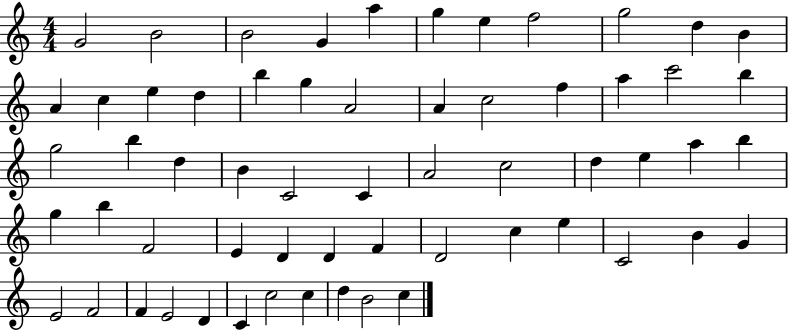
{
  \clef treble
  \numericTimeSignature
  \time 4/4
  \key c \major
  g'2 b'2 | b'2 g'4 a''4 | g''4 e''4 f''2 | g''2 d''4 b'4 | \break a'4 c''4 e''4 d''4 | b''4 g''4 a'2 | a'4 c''2 f''4 | a''4 c'''2 b''4 | \break g''2 b''4 d''4 | b'4 c'2 c'4 | a'2 c''2 | d''4 e''4 a''4 b''4 | \break g''4 b''4 f'2 | e'4 d'4 d'4 f'4 | d'2 c''4 e''4 | c'2 b'4 g'4 | \break e'2 f'2 | f'4 e'2 d'4 | c'4 c''2 c''4 | d''4 b'2 c''4 | \break \bar "|."
}